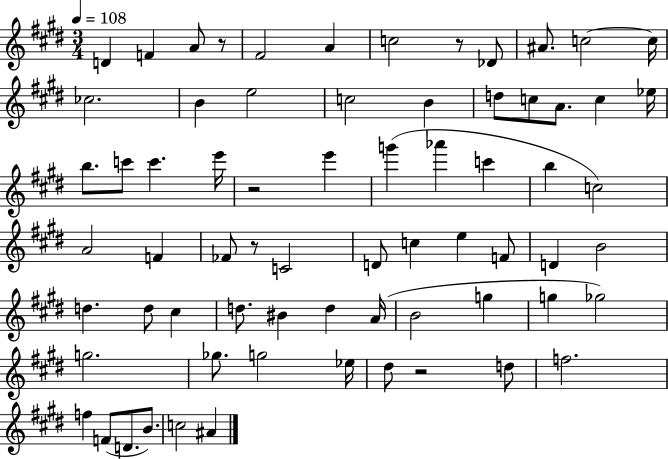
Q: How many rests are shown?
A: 5